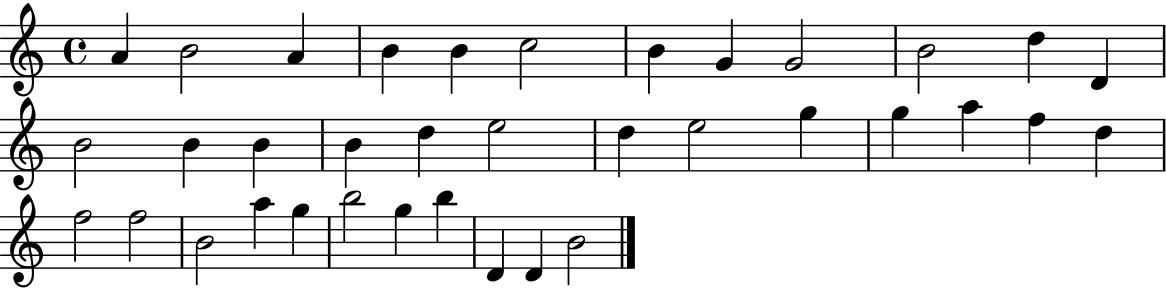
{
  \clef treble
  \time 4/4
  \defaultTimeSignature
  \key c \major
  a'4 b'2 a'4 | b'4 b'4 c''2 | b'4 g'4 g'2 | b'2 d''4 d'4 | \break b'2 b'4 b'4 | b'4 d''4 e''2 | d''4 e''2 g''4 | g''4 a''4 f''4 d''4 | \break f''2 f''2 | b'2 a''4 g''4 | b''2 g''4 b''4 | d'4 d'4 b'2 | \break \bar "|."
}